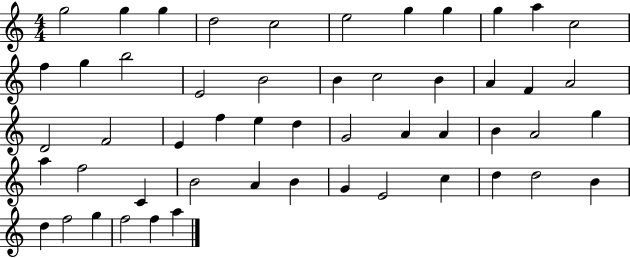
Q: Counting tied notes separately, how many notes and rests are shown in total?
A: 52